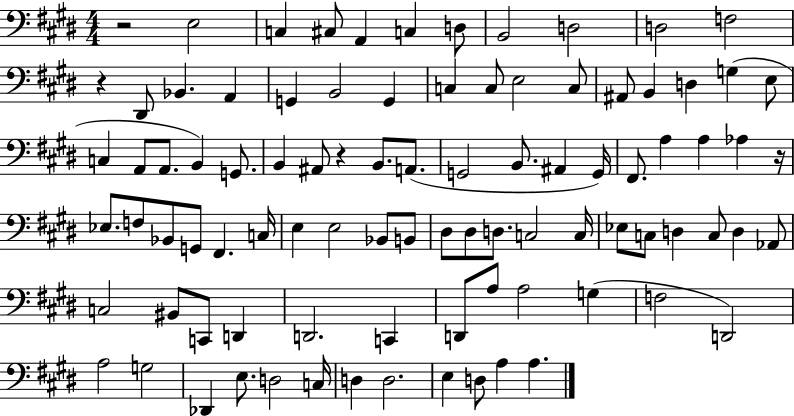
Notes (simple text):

R/h E3/h C3/q C#3/e A2/q C3/q D3/e B2/h D3/h D3/h F3/h R/q D#2/e Bb2/q. A2/q G2/q B2/h G2/q C3/q C3/e E3/h C3/e A#2/e B2/q D3/q G3/q E3/e C3/q A2/e A2/e. B2/q G2/e. B2/q A#2/e R/q B2/e. A2/e. G2/h B2/e. A#2/q G2/s F#2/e. A3/q A3/q Ab3/q R/s Eb3/e. F3/e Bb2/e G2/e F#2/q. C3/s E3/q E3/h Bb2/e B2/e D#3/e D#3/e D3/e. C3/h C3/s Eb3/e C3/e D3/q C3/e D3/q Ab2/e C3/h B#2/e C2/e D2/q D2/h. C2/q D2/e A3/e A3/h G3/q F3/h D2/h A3/h G3/h Db2/q E3/e. D3/h C3/s D3/q D3/h. E3/q D3/e A3/q A3/q.